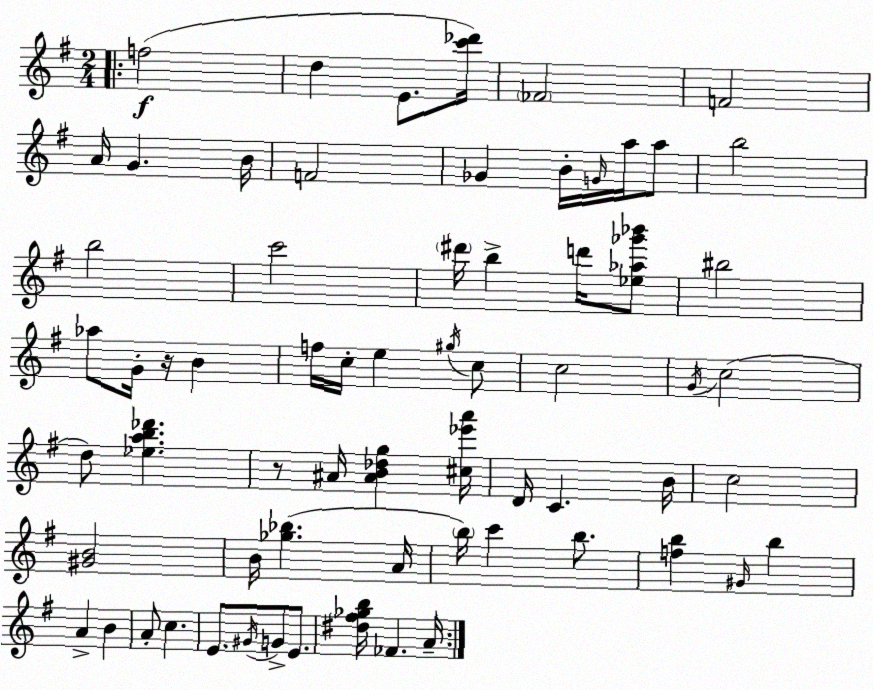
X:1
T:
M:2/4
L:1/8
K:G
|: (!f!=f4 | d2 E3/2 [c'_d']/2) | _F4 | =F4 |
A/2 G3 B/2 | =F4 | _G2 .B/2 {=G/2} a/2 a | b4 |
b4 | c'4 | ^d'/2 !accent!b2 =d'/2 [_e_a_g'_b'] | ^b4 |
_a .G/2 z/2 B2 | =f/2 .c/2 e2 {/^g/2} c | c4 | {/G/2} (c4 |
d) [_eab_d']3 | z ^A/2 [^AB_dg]2 [^c_e'=a']/2 | D/2 C3 B/2 | c4 |
[^GB]4 | B/2 ([_g_b]3 A/2 | b/2) c'2 b3/2 | [=fb]2 {^G/2} b2 |
!accent!A2 B2 | .A c3 | E3/2 {/^G/2} !accent!=G E3/2 | [^df_gb]/2 _F3 !tenuto!A/2 :|